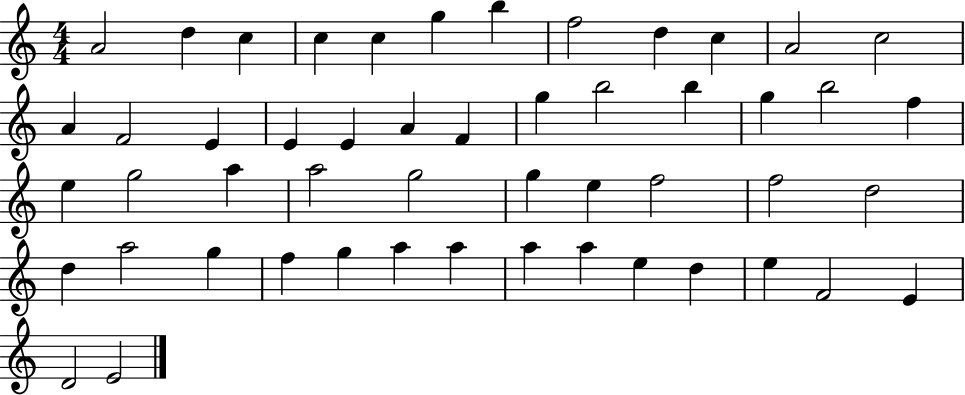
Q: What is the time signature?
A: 4/4